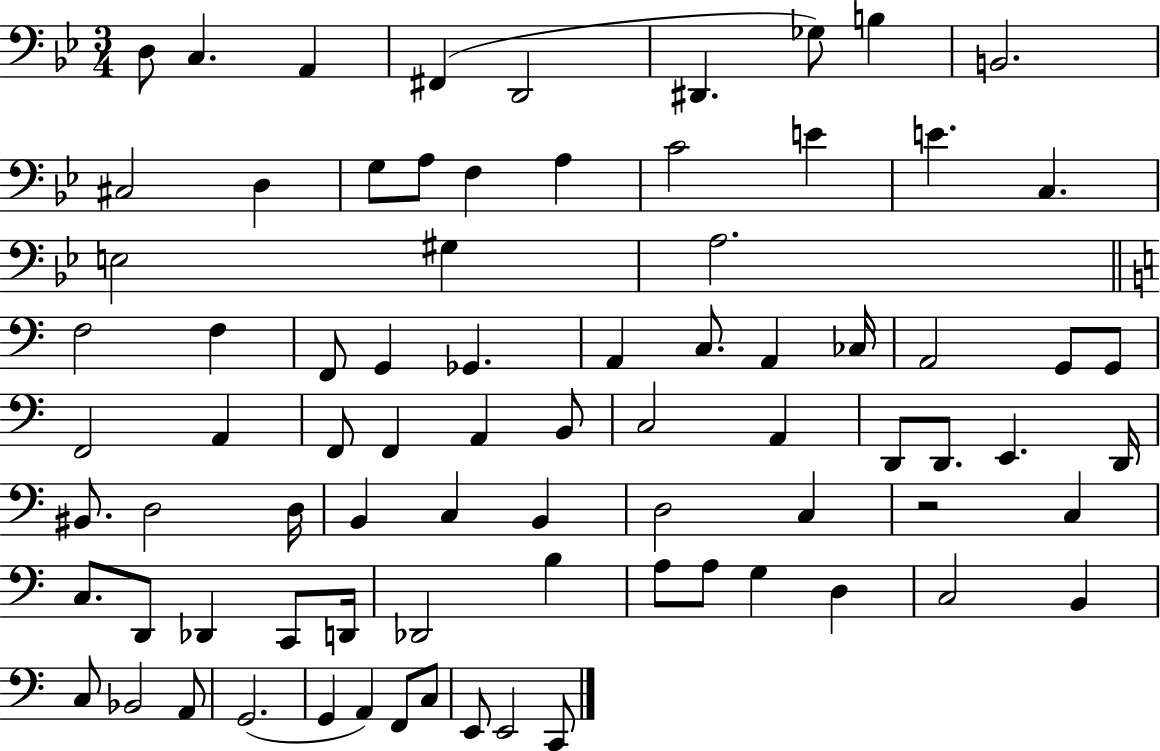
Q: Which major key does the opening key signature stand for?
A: Bb major